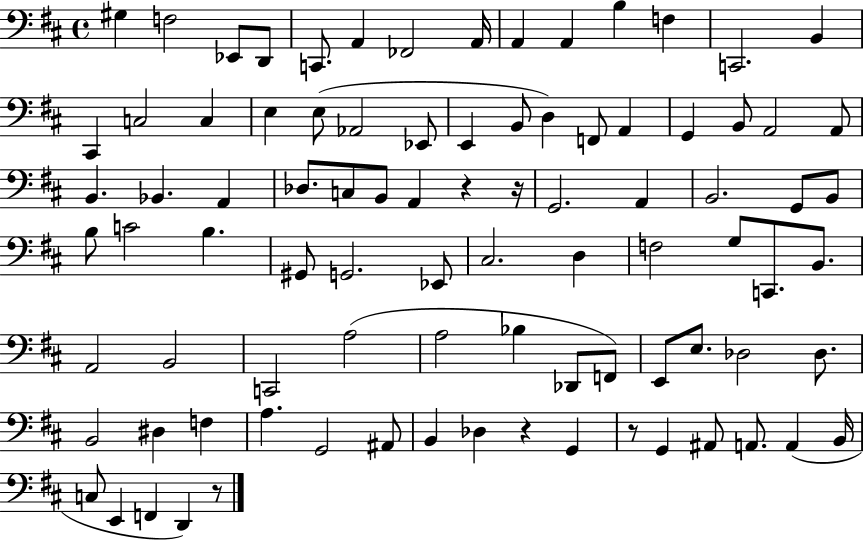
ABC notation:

X:1
T:
M:C
L:1/8
K:D clef=bass
^G,2 =F,4 _E,, D,, | =C,,3/2 A,,2 _F,,4 A,,/2 | A,,2 A,,2 B,2 =F,2 | =C,,6 B,,2 |
C,,2 =C,4 =C,2 | E,2 (E, _A,,4 _E,, | E,,2 B,, D,2) =F,, A,,2 | G,,2 B,, A,,4 A,, |
B,,3 _B,,3 A,,2 | _D,3/2 =C, B,, A,,2 z2 z/2 | G,,6 A,,2 | B,,6 G,, B,, |
B, =C4 B,3 | ^G,, =G,,6 _E,, | C,6 D,2 | =F,4 G, =C,,3/2 B,,3/2 |
A,,4 B,,4 | =C,,4 (A,4 | A,4 _B,2 _D,, =F,,) | E,, E,3/2 _D,4 _D,3/2 |
B,,4 ^D,2 =F,2 | A,3 G,,4 ^A,, | B,,2 _D,2 z2 G,,2 | z G,,2 ^A,, =A,,3/2 (=A,,2 B,,/2 |
=C, E,,2 =F,,2 D,,2) z |]